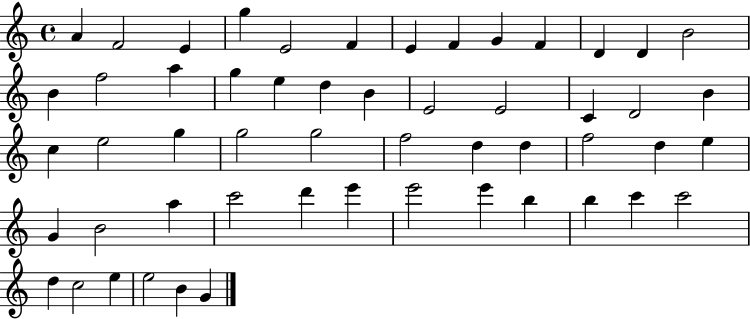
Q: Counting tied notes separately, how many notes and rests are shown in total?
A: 54